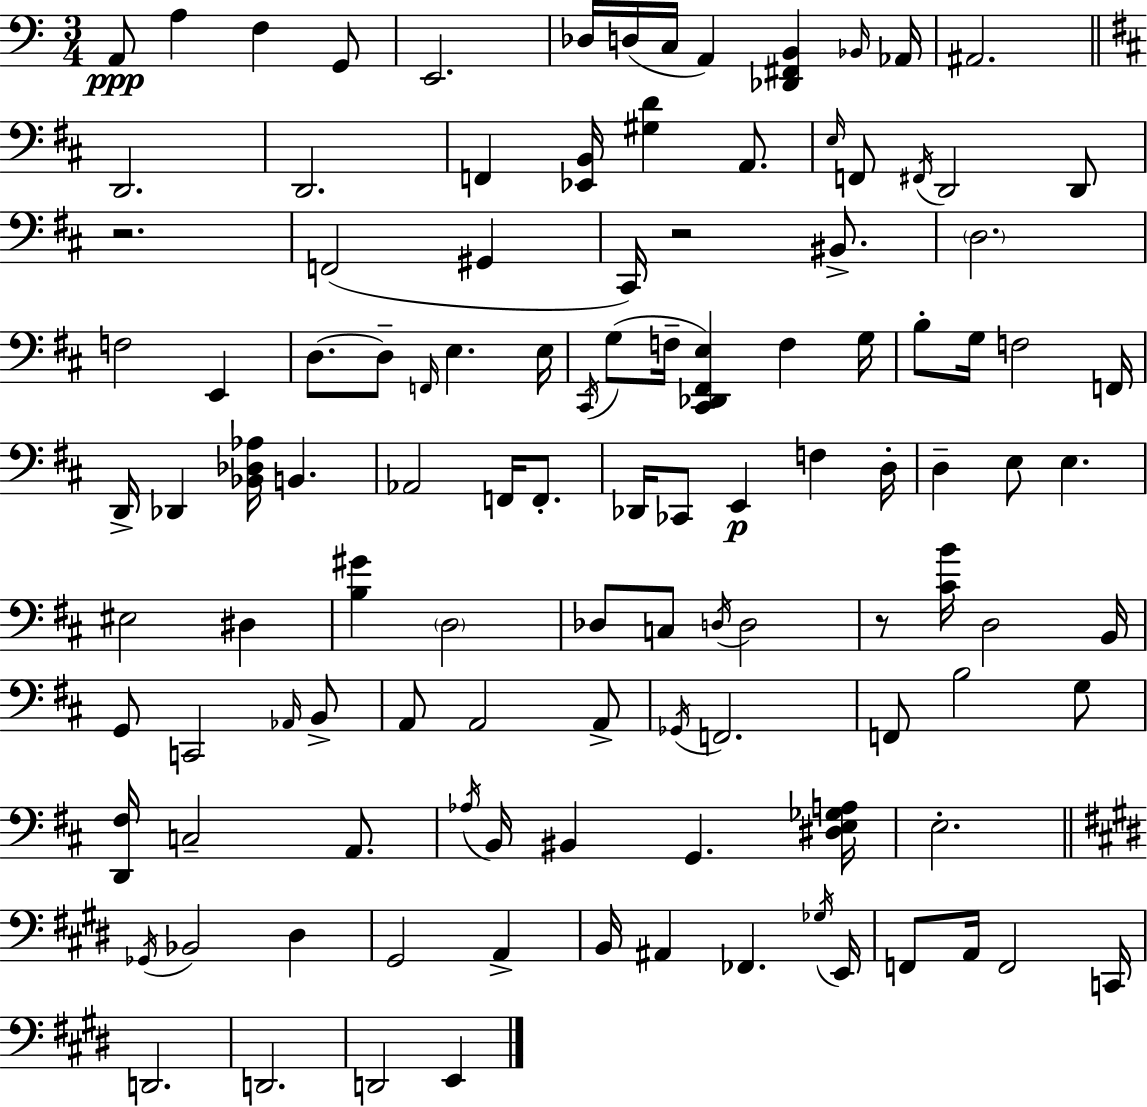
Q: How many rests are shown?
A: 3